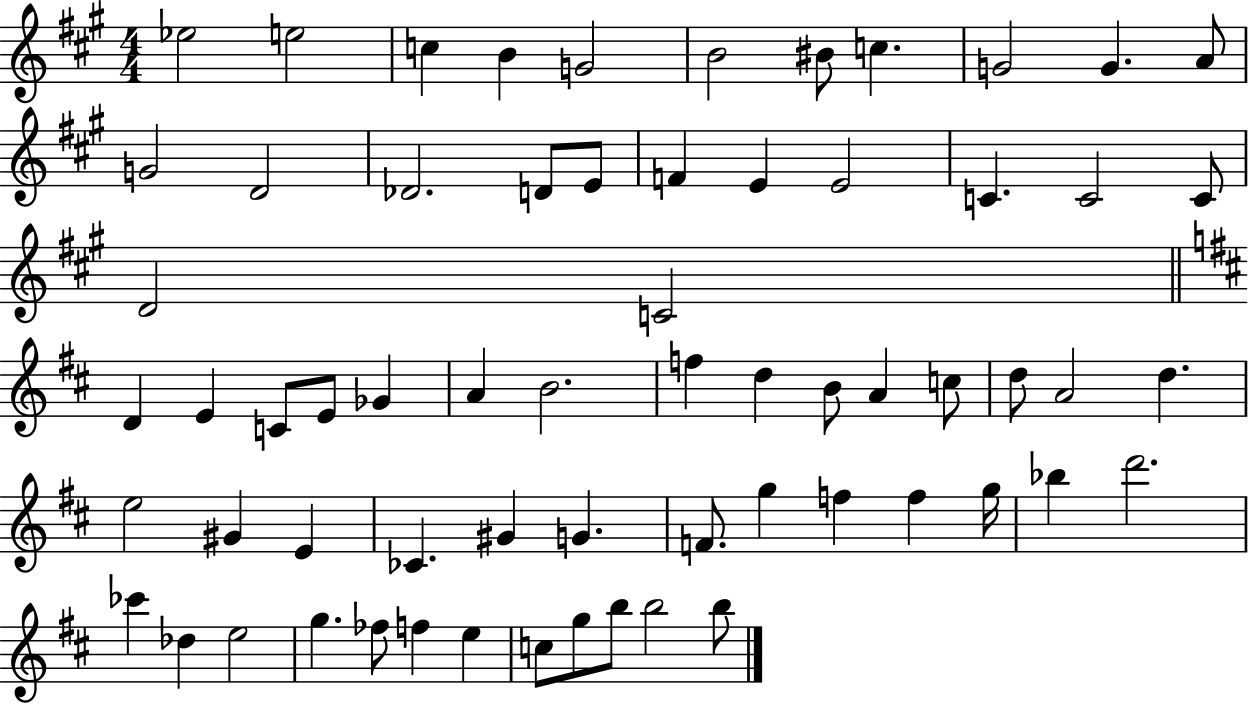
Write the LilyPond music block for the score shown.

{
  \clef treble
  \numericTimeSignature
  \time 4/4
  \key a \major
  ees''2 e''2 | c''4 b'4 g'2 | b'2 bis'8 c''4. | g'2 g'4. a'8 | \break g'2 d'2 | des'2. d'8 e'8 | f'4 e'4 e'2 | c'4. c'2 c'8 | \break d'2 c'2 | \bar "||" \break \key d \major d'4 e'4 c'8 e'8 ges'4 | a'4 b'2. | f''4 d''4 b'8 a'4 c''8 | d''8 a'2 d''4. | \break e''2 gis'4 e'4 | ces'4. gis'4 g'4. | f'8. g''4 f''4 f''4 g''16 | bes''4 d'''2. | \break ces'''4 des''4 e''2 | g''4. fes''8 f''4 e''4 | c''8 g''8 b''8 b''2 b''8 | \bar "|."
}